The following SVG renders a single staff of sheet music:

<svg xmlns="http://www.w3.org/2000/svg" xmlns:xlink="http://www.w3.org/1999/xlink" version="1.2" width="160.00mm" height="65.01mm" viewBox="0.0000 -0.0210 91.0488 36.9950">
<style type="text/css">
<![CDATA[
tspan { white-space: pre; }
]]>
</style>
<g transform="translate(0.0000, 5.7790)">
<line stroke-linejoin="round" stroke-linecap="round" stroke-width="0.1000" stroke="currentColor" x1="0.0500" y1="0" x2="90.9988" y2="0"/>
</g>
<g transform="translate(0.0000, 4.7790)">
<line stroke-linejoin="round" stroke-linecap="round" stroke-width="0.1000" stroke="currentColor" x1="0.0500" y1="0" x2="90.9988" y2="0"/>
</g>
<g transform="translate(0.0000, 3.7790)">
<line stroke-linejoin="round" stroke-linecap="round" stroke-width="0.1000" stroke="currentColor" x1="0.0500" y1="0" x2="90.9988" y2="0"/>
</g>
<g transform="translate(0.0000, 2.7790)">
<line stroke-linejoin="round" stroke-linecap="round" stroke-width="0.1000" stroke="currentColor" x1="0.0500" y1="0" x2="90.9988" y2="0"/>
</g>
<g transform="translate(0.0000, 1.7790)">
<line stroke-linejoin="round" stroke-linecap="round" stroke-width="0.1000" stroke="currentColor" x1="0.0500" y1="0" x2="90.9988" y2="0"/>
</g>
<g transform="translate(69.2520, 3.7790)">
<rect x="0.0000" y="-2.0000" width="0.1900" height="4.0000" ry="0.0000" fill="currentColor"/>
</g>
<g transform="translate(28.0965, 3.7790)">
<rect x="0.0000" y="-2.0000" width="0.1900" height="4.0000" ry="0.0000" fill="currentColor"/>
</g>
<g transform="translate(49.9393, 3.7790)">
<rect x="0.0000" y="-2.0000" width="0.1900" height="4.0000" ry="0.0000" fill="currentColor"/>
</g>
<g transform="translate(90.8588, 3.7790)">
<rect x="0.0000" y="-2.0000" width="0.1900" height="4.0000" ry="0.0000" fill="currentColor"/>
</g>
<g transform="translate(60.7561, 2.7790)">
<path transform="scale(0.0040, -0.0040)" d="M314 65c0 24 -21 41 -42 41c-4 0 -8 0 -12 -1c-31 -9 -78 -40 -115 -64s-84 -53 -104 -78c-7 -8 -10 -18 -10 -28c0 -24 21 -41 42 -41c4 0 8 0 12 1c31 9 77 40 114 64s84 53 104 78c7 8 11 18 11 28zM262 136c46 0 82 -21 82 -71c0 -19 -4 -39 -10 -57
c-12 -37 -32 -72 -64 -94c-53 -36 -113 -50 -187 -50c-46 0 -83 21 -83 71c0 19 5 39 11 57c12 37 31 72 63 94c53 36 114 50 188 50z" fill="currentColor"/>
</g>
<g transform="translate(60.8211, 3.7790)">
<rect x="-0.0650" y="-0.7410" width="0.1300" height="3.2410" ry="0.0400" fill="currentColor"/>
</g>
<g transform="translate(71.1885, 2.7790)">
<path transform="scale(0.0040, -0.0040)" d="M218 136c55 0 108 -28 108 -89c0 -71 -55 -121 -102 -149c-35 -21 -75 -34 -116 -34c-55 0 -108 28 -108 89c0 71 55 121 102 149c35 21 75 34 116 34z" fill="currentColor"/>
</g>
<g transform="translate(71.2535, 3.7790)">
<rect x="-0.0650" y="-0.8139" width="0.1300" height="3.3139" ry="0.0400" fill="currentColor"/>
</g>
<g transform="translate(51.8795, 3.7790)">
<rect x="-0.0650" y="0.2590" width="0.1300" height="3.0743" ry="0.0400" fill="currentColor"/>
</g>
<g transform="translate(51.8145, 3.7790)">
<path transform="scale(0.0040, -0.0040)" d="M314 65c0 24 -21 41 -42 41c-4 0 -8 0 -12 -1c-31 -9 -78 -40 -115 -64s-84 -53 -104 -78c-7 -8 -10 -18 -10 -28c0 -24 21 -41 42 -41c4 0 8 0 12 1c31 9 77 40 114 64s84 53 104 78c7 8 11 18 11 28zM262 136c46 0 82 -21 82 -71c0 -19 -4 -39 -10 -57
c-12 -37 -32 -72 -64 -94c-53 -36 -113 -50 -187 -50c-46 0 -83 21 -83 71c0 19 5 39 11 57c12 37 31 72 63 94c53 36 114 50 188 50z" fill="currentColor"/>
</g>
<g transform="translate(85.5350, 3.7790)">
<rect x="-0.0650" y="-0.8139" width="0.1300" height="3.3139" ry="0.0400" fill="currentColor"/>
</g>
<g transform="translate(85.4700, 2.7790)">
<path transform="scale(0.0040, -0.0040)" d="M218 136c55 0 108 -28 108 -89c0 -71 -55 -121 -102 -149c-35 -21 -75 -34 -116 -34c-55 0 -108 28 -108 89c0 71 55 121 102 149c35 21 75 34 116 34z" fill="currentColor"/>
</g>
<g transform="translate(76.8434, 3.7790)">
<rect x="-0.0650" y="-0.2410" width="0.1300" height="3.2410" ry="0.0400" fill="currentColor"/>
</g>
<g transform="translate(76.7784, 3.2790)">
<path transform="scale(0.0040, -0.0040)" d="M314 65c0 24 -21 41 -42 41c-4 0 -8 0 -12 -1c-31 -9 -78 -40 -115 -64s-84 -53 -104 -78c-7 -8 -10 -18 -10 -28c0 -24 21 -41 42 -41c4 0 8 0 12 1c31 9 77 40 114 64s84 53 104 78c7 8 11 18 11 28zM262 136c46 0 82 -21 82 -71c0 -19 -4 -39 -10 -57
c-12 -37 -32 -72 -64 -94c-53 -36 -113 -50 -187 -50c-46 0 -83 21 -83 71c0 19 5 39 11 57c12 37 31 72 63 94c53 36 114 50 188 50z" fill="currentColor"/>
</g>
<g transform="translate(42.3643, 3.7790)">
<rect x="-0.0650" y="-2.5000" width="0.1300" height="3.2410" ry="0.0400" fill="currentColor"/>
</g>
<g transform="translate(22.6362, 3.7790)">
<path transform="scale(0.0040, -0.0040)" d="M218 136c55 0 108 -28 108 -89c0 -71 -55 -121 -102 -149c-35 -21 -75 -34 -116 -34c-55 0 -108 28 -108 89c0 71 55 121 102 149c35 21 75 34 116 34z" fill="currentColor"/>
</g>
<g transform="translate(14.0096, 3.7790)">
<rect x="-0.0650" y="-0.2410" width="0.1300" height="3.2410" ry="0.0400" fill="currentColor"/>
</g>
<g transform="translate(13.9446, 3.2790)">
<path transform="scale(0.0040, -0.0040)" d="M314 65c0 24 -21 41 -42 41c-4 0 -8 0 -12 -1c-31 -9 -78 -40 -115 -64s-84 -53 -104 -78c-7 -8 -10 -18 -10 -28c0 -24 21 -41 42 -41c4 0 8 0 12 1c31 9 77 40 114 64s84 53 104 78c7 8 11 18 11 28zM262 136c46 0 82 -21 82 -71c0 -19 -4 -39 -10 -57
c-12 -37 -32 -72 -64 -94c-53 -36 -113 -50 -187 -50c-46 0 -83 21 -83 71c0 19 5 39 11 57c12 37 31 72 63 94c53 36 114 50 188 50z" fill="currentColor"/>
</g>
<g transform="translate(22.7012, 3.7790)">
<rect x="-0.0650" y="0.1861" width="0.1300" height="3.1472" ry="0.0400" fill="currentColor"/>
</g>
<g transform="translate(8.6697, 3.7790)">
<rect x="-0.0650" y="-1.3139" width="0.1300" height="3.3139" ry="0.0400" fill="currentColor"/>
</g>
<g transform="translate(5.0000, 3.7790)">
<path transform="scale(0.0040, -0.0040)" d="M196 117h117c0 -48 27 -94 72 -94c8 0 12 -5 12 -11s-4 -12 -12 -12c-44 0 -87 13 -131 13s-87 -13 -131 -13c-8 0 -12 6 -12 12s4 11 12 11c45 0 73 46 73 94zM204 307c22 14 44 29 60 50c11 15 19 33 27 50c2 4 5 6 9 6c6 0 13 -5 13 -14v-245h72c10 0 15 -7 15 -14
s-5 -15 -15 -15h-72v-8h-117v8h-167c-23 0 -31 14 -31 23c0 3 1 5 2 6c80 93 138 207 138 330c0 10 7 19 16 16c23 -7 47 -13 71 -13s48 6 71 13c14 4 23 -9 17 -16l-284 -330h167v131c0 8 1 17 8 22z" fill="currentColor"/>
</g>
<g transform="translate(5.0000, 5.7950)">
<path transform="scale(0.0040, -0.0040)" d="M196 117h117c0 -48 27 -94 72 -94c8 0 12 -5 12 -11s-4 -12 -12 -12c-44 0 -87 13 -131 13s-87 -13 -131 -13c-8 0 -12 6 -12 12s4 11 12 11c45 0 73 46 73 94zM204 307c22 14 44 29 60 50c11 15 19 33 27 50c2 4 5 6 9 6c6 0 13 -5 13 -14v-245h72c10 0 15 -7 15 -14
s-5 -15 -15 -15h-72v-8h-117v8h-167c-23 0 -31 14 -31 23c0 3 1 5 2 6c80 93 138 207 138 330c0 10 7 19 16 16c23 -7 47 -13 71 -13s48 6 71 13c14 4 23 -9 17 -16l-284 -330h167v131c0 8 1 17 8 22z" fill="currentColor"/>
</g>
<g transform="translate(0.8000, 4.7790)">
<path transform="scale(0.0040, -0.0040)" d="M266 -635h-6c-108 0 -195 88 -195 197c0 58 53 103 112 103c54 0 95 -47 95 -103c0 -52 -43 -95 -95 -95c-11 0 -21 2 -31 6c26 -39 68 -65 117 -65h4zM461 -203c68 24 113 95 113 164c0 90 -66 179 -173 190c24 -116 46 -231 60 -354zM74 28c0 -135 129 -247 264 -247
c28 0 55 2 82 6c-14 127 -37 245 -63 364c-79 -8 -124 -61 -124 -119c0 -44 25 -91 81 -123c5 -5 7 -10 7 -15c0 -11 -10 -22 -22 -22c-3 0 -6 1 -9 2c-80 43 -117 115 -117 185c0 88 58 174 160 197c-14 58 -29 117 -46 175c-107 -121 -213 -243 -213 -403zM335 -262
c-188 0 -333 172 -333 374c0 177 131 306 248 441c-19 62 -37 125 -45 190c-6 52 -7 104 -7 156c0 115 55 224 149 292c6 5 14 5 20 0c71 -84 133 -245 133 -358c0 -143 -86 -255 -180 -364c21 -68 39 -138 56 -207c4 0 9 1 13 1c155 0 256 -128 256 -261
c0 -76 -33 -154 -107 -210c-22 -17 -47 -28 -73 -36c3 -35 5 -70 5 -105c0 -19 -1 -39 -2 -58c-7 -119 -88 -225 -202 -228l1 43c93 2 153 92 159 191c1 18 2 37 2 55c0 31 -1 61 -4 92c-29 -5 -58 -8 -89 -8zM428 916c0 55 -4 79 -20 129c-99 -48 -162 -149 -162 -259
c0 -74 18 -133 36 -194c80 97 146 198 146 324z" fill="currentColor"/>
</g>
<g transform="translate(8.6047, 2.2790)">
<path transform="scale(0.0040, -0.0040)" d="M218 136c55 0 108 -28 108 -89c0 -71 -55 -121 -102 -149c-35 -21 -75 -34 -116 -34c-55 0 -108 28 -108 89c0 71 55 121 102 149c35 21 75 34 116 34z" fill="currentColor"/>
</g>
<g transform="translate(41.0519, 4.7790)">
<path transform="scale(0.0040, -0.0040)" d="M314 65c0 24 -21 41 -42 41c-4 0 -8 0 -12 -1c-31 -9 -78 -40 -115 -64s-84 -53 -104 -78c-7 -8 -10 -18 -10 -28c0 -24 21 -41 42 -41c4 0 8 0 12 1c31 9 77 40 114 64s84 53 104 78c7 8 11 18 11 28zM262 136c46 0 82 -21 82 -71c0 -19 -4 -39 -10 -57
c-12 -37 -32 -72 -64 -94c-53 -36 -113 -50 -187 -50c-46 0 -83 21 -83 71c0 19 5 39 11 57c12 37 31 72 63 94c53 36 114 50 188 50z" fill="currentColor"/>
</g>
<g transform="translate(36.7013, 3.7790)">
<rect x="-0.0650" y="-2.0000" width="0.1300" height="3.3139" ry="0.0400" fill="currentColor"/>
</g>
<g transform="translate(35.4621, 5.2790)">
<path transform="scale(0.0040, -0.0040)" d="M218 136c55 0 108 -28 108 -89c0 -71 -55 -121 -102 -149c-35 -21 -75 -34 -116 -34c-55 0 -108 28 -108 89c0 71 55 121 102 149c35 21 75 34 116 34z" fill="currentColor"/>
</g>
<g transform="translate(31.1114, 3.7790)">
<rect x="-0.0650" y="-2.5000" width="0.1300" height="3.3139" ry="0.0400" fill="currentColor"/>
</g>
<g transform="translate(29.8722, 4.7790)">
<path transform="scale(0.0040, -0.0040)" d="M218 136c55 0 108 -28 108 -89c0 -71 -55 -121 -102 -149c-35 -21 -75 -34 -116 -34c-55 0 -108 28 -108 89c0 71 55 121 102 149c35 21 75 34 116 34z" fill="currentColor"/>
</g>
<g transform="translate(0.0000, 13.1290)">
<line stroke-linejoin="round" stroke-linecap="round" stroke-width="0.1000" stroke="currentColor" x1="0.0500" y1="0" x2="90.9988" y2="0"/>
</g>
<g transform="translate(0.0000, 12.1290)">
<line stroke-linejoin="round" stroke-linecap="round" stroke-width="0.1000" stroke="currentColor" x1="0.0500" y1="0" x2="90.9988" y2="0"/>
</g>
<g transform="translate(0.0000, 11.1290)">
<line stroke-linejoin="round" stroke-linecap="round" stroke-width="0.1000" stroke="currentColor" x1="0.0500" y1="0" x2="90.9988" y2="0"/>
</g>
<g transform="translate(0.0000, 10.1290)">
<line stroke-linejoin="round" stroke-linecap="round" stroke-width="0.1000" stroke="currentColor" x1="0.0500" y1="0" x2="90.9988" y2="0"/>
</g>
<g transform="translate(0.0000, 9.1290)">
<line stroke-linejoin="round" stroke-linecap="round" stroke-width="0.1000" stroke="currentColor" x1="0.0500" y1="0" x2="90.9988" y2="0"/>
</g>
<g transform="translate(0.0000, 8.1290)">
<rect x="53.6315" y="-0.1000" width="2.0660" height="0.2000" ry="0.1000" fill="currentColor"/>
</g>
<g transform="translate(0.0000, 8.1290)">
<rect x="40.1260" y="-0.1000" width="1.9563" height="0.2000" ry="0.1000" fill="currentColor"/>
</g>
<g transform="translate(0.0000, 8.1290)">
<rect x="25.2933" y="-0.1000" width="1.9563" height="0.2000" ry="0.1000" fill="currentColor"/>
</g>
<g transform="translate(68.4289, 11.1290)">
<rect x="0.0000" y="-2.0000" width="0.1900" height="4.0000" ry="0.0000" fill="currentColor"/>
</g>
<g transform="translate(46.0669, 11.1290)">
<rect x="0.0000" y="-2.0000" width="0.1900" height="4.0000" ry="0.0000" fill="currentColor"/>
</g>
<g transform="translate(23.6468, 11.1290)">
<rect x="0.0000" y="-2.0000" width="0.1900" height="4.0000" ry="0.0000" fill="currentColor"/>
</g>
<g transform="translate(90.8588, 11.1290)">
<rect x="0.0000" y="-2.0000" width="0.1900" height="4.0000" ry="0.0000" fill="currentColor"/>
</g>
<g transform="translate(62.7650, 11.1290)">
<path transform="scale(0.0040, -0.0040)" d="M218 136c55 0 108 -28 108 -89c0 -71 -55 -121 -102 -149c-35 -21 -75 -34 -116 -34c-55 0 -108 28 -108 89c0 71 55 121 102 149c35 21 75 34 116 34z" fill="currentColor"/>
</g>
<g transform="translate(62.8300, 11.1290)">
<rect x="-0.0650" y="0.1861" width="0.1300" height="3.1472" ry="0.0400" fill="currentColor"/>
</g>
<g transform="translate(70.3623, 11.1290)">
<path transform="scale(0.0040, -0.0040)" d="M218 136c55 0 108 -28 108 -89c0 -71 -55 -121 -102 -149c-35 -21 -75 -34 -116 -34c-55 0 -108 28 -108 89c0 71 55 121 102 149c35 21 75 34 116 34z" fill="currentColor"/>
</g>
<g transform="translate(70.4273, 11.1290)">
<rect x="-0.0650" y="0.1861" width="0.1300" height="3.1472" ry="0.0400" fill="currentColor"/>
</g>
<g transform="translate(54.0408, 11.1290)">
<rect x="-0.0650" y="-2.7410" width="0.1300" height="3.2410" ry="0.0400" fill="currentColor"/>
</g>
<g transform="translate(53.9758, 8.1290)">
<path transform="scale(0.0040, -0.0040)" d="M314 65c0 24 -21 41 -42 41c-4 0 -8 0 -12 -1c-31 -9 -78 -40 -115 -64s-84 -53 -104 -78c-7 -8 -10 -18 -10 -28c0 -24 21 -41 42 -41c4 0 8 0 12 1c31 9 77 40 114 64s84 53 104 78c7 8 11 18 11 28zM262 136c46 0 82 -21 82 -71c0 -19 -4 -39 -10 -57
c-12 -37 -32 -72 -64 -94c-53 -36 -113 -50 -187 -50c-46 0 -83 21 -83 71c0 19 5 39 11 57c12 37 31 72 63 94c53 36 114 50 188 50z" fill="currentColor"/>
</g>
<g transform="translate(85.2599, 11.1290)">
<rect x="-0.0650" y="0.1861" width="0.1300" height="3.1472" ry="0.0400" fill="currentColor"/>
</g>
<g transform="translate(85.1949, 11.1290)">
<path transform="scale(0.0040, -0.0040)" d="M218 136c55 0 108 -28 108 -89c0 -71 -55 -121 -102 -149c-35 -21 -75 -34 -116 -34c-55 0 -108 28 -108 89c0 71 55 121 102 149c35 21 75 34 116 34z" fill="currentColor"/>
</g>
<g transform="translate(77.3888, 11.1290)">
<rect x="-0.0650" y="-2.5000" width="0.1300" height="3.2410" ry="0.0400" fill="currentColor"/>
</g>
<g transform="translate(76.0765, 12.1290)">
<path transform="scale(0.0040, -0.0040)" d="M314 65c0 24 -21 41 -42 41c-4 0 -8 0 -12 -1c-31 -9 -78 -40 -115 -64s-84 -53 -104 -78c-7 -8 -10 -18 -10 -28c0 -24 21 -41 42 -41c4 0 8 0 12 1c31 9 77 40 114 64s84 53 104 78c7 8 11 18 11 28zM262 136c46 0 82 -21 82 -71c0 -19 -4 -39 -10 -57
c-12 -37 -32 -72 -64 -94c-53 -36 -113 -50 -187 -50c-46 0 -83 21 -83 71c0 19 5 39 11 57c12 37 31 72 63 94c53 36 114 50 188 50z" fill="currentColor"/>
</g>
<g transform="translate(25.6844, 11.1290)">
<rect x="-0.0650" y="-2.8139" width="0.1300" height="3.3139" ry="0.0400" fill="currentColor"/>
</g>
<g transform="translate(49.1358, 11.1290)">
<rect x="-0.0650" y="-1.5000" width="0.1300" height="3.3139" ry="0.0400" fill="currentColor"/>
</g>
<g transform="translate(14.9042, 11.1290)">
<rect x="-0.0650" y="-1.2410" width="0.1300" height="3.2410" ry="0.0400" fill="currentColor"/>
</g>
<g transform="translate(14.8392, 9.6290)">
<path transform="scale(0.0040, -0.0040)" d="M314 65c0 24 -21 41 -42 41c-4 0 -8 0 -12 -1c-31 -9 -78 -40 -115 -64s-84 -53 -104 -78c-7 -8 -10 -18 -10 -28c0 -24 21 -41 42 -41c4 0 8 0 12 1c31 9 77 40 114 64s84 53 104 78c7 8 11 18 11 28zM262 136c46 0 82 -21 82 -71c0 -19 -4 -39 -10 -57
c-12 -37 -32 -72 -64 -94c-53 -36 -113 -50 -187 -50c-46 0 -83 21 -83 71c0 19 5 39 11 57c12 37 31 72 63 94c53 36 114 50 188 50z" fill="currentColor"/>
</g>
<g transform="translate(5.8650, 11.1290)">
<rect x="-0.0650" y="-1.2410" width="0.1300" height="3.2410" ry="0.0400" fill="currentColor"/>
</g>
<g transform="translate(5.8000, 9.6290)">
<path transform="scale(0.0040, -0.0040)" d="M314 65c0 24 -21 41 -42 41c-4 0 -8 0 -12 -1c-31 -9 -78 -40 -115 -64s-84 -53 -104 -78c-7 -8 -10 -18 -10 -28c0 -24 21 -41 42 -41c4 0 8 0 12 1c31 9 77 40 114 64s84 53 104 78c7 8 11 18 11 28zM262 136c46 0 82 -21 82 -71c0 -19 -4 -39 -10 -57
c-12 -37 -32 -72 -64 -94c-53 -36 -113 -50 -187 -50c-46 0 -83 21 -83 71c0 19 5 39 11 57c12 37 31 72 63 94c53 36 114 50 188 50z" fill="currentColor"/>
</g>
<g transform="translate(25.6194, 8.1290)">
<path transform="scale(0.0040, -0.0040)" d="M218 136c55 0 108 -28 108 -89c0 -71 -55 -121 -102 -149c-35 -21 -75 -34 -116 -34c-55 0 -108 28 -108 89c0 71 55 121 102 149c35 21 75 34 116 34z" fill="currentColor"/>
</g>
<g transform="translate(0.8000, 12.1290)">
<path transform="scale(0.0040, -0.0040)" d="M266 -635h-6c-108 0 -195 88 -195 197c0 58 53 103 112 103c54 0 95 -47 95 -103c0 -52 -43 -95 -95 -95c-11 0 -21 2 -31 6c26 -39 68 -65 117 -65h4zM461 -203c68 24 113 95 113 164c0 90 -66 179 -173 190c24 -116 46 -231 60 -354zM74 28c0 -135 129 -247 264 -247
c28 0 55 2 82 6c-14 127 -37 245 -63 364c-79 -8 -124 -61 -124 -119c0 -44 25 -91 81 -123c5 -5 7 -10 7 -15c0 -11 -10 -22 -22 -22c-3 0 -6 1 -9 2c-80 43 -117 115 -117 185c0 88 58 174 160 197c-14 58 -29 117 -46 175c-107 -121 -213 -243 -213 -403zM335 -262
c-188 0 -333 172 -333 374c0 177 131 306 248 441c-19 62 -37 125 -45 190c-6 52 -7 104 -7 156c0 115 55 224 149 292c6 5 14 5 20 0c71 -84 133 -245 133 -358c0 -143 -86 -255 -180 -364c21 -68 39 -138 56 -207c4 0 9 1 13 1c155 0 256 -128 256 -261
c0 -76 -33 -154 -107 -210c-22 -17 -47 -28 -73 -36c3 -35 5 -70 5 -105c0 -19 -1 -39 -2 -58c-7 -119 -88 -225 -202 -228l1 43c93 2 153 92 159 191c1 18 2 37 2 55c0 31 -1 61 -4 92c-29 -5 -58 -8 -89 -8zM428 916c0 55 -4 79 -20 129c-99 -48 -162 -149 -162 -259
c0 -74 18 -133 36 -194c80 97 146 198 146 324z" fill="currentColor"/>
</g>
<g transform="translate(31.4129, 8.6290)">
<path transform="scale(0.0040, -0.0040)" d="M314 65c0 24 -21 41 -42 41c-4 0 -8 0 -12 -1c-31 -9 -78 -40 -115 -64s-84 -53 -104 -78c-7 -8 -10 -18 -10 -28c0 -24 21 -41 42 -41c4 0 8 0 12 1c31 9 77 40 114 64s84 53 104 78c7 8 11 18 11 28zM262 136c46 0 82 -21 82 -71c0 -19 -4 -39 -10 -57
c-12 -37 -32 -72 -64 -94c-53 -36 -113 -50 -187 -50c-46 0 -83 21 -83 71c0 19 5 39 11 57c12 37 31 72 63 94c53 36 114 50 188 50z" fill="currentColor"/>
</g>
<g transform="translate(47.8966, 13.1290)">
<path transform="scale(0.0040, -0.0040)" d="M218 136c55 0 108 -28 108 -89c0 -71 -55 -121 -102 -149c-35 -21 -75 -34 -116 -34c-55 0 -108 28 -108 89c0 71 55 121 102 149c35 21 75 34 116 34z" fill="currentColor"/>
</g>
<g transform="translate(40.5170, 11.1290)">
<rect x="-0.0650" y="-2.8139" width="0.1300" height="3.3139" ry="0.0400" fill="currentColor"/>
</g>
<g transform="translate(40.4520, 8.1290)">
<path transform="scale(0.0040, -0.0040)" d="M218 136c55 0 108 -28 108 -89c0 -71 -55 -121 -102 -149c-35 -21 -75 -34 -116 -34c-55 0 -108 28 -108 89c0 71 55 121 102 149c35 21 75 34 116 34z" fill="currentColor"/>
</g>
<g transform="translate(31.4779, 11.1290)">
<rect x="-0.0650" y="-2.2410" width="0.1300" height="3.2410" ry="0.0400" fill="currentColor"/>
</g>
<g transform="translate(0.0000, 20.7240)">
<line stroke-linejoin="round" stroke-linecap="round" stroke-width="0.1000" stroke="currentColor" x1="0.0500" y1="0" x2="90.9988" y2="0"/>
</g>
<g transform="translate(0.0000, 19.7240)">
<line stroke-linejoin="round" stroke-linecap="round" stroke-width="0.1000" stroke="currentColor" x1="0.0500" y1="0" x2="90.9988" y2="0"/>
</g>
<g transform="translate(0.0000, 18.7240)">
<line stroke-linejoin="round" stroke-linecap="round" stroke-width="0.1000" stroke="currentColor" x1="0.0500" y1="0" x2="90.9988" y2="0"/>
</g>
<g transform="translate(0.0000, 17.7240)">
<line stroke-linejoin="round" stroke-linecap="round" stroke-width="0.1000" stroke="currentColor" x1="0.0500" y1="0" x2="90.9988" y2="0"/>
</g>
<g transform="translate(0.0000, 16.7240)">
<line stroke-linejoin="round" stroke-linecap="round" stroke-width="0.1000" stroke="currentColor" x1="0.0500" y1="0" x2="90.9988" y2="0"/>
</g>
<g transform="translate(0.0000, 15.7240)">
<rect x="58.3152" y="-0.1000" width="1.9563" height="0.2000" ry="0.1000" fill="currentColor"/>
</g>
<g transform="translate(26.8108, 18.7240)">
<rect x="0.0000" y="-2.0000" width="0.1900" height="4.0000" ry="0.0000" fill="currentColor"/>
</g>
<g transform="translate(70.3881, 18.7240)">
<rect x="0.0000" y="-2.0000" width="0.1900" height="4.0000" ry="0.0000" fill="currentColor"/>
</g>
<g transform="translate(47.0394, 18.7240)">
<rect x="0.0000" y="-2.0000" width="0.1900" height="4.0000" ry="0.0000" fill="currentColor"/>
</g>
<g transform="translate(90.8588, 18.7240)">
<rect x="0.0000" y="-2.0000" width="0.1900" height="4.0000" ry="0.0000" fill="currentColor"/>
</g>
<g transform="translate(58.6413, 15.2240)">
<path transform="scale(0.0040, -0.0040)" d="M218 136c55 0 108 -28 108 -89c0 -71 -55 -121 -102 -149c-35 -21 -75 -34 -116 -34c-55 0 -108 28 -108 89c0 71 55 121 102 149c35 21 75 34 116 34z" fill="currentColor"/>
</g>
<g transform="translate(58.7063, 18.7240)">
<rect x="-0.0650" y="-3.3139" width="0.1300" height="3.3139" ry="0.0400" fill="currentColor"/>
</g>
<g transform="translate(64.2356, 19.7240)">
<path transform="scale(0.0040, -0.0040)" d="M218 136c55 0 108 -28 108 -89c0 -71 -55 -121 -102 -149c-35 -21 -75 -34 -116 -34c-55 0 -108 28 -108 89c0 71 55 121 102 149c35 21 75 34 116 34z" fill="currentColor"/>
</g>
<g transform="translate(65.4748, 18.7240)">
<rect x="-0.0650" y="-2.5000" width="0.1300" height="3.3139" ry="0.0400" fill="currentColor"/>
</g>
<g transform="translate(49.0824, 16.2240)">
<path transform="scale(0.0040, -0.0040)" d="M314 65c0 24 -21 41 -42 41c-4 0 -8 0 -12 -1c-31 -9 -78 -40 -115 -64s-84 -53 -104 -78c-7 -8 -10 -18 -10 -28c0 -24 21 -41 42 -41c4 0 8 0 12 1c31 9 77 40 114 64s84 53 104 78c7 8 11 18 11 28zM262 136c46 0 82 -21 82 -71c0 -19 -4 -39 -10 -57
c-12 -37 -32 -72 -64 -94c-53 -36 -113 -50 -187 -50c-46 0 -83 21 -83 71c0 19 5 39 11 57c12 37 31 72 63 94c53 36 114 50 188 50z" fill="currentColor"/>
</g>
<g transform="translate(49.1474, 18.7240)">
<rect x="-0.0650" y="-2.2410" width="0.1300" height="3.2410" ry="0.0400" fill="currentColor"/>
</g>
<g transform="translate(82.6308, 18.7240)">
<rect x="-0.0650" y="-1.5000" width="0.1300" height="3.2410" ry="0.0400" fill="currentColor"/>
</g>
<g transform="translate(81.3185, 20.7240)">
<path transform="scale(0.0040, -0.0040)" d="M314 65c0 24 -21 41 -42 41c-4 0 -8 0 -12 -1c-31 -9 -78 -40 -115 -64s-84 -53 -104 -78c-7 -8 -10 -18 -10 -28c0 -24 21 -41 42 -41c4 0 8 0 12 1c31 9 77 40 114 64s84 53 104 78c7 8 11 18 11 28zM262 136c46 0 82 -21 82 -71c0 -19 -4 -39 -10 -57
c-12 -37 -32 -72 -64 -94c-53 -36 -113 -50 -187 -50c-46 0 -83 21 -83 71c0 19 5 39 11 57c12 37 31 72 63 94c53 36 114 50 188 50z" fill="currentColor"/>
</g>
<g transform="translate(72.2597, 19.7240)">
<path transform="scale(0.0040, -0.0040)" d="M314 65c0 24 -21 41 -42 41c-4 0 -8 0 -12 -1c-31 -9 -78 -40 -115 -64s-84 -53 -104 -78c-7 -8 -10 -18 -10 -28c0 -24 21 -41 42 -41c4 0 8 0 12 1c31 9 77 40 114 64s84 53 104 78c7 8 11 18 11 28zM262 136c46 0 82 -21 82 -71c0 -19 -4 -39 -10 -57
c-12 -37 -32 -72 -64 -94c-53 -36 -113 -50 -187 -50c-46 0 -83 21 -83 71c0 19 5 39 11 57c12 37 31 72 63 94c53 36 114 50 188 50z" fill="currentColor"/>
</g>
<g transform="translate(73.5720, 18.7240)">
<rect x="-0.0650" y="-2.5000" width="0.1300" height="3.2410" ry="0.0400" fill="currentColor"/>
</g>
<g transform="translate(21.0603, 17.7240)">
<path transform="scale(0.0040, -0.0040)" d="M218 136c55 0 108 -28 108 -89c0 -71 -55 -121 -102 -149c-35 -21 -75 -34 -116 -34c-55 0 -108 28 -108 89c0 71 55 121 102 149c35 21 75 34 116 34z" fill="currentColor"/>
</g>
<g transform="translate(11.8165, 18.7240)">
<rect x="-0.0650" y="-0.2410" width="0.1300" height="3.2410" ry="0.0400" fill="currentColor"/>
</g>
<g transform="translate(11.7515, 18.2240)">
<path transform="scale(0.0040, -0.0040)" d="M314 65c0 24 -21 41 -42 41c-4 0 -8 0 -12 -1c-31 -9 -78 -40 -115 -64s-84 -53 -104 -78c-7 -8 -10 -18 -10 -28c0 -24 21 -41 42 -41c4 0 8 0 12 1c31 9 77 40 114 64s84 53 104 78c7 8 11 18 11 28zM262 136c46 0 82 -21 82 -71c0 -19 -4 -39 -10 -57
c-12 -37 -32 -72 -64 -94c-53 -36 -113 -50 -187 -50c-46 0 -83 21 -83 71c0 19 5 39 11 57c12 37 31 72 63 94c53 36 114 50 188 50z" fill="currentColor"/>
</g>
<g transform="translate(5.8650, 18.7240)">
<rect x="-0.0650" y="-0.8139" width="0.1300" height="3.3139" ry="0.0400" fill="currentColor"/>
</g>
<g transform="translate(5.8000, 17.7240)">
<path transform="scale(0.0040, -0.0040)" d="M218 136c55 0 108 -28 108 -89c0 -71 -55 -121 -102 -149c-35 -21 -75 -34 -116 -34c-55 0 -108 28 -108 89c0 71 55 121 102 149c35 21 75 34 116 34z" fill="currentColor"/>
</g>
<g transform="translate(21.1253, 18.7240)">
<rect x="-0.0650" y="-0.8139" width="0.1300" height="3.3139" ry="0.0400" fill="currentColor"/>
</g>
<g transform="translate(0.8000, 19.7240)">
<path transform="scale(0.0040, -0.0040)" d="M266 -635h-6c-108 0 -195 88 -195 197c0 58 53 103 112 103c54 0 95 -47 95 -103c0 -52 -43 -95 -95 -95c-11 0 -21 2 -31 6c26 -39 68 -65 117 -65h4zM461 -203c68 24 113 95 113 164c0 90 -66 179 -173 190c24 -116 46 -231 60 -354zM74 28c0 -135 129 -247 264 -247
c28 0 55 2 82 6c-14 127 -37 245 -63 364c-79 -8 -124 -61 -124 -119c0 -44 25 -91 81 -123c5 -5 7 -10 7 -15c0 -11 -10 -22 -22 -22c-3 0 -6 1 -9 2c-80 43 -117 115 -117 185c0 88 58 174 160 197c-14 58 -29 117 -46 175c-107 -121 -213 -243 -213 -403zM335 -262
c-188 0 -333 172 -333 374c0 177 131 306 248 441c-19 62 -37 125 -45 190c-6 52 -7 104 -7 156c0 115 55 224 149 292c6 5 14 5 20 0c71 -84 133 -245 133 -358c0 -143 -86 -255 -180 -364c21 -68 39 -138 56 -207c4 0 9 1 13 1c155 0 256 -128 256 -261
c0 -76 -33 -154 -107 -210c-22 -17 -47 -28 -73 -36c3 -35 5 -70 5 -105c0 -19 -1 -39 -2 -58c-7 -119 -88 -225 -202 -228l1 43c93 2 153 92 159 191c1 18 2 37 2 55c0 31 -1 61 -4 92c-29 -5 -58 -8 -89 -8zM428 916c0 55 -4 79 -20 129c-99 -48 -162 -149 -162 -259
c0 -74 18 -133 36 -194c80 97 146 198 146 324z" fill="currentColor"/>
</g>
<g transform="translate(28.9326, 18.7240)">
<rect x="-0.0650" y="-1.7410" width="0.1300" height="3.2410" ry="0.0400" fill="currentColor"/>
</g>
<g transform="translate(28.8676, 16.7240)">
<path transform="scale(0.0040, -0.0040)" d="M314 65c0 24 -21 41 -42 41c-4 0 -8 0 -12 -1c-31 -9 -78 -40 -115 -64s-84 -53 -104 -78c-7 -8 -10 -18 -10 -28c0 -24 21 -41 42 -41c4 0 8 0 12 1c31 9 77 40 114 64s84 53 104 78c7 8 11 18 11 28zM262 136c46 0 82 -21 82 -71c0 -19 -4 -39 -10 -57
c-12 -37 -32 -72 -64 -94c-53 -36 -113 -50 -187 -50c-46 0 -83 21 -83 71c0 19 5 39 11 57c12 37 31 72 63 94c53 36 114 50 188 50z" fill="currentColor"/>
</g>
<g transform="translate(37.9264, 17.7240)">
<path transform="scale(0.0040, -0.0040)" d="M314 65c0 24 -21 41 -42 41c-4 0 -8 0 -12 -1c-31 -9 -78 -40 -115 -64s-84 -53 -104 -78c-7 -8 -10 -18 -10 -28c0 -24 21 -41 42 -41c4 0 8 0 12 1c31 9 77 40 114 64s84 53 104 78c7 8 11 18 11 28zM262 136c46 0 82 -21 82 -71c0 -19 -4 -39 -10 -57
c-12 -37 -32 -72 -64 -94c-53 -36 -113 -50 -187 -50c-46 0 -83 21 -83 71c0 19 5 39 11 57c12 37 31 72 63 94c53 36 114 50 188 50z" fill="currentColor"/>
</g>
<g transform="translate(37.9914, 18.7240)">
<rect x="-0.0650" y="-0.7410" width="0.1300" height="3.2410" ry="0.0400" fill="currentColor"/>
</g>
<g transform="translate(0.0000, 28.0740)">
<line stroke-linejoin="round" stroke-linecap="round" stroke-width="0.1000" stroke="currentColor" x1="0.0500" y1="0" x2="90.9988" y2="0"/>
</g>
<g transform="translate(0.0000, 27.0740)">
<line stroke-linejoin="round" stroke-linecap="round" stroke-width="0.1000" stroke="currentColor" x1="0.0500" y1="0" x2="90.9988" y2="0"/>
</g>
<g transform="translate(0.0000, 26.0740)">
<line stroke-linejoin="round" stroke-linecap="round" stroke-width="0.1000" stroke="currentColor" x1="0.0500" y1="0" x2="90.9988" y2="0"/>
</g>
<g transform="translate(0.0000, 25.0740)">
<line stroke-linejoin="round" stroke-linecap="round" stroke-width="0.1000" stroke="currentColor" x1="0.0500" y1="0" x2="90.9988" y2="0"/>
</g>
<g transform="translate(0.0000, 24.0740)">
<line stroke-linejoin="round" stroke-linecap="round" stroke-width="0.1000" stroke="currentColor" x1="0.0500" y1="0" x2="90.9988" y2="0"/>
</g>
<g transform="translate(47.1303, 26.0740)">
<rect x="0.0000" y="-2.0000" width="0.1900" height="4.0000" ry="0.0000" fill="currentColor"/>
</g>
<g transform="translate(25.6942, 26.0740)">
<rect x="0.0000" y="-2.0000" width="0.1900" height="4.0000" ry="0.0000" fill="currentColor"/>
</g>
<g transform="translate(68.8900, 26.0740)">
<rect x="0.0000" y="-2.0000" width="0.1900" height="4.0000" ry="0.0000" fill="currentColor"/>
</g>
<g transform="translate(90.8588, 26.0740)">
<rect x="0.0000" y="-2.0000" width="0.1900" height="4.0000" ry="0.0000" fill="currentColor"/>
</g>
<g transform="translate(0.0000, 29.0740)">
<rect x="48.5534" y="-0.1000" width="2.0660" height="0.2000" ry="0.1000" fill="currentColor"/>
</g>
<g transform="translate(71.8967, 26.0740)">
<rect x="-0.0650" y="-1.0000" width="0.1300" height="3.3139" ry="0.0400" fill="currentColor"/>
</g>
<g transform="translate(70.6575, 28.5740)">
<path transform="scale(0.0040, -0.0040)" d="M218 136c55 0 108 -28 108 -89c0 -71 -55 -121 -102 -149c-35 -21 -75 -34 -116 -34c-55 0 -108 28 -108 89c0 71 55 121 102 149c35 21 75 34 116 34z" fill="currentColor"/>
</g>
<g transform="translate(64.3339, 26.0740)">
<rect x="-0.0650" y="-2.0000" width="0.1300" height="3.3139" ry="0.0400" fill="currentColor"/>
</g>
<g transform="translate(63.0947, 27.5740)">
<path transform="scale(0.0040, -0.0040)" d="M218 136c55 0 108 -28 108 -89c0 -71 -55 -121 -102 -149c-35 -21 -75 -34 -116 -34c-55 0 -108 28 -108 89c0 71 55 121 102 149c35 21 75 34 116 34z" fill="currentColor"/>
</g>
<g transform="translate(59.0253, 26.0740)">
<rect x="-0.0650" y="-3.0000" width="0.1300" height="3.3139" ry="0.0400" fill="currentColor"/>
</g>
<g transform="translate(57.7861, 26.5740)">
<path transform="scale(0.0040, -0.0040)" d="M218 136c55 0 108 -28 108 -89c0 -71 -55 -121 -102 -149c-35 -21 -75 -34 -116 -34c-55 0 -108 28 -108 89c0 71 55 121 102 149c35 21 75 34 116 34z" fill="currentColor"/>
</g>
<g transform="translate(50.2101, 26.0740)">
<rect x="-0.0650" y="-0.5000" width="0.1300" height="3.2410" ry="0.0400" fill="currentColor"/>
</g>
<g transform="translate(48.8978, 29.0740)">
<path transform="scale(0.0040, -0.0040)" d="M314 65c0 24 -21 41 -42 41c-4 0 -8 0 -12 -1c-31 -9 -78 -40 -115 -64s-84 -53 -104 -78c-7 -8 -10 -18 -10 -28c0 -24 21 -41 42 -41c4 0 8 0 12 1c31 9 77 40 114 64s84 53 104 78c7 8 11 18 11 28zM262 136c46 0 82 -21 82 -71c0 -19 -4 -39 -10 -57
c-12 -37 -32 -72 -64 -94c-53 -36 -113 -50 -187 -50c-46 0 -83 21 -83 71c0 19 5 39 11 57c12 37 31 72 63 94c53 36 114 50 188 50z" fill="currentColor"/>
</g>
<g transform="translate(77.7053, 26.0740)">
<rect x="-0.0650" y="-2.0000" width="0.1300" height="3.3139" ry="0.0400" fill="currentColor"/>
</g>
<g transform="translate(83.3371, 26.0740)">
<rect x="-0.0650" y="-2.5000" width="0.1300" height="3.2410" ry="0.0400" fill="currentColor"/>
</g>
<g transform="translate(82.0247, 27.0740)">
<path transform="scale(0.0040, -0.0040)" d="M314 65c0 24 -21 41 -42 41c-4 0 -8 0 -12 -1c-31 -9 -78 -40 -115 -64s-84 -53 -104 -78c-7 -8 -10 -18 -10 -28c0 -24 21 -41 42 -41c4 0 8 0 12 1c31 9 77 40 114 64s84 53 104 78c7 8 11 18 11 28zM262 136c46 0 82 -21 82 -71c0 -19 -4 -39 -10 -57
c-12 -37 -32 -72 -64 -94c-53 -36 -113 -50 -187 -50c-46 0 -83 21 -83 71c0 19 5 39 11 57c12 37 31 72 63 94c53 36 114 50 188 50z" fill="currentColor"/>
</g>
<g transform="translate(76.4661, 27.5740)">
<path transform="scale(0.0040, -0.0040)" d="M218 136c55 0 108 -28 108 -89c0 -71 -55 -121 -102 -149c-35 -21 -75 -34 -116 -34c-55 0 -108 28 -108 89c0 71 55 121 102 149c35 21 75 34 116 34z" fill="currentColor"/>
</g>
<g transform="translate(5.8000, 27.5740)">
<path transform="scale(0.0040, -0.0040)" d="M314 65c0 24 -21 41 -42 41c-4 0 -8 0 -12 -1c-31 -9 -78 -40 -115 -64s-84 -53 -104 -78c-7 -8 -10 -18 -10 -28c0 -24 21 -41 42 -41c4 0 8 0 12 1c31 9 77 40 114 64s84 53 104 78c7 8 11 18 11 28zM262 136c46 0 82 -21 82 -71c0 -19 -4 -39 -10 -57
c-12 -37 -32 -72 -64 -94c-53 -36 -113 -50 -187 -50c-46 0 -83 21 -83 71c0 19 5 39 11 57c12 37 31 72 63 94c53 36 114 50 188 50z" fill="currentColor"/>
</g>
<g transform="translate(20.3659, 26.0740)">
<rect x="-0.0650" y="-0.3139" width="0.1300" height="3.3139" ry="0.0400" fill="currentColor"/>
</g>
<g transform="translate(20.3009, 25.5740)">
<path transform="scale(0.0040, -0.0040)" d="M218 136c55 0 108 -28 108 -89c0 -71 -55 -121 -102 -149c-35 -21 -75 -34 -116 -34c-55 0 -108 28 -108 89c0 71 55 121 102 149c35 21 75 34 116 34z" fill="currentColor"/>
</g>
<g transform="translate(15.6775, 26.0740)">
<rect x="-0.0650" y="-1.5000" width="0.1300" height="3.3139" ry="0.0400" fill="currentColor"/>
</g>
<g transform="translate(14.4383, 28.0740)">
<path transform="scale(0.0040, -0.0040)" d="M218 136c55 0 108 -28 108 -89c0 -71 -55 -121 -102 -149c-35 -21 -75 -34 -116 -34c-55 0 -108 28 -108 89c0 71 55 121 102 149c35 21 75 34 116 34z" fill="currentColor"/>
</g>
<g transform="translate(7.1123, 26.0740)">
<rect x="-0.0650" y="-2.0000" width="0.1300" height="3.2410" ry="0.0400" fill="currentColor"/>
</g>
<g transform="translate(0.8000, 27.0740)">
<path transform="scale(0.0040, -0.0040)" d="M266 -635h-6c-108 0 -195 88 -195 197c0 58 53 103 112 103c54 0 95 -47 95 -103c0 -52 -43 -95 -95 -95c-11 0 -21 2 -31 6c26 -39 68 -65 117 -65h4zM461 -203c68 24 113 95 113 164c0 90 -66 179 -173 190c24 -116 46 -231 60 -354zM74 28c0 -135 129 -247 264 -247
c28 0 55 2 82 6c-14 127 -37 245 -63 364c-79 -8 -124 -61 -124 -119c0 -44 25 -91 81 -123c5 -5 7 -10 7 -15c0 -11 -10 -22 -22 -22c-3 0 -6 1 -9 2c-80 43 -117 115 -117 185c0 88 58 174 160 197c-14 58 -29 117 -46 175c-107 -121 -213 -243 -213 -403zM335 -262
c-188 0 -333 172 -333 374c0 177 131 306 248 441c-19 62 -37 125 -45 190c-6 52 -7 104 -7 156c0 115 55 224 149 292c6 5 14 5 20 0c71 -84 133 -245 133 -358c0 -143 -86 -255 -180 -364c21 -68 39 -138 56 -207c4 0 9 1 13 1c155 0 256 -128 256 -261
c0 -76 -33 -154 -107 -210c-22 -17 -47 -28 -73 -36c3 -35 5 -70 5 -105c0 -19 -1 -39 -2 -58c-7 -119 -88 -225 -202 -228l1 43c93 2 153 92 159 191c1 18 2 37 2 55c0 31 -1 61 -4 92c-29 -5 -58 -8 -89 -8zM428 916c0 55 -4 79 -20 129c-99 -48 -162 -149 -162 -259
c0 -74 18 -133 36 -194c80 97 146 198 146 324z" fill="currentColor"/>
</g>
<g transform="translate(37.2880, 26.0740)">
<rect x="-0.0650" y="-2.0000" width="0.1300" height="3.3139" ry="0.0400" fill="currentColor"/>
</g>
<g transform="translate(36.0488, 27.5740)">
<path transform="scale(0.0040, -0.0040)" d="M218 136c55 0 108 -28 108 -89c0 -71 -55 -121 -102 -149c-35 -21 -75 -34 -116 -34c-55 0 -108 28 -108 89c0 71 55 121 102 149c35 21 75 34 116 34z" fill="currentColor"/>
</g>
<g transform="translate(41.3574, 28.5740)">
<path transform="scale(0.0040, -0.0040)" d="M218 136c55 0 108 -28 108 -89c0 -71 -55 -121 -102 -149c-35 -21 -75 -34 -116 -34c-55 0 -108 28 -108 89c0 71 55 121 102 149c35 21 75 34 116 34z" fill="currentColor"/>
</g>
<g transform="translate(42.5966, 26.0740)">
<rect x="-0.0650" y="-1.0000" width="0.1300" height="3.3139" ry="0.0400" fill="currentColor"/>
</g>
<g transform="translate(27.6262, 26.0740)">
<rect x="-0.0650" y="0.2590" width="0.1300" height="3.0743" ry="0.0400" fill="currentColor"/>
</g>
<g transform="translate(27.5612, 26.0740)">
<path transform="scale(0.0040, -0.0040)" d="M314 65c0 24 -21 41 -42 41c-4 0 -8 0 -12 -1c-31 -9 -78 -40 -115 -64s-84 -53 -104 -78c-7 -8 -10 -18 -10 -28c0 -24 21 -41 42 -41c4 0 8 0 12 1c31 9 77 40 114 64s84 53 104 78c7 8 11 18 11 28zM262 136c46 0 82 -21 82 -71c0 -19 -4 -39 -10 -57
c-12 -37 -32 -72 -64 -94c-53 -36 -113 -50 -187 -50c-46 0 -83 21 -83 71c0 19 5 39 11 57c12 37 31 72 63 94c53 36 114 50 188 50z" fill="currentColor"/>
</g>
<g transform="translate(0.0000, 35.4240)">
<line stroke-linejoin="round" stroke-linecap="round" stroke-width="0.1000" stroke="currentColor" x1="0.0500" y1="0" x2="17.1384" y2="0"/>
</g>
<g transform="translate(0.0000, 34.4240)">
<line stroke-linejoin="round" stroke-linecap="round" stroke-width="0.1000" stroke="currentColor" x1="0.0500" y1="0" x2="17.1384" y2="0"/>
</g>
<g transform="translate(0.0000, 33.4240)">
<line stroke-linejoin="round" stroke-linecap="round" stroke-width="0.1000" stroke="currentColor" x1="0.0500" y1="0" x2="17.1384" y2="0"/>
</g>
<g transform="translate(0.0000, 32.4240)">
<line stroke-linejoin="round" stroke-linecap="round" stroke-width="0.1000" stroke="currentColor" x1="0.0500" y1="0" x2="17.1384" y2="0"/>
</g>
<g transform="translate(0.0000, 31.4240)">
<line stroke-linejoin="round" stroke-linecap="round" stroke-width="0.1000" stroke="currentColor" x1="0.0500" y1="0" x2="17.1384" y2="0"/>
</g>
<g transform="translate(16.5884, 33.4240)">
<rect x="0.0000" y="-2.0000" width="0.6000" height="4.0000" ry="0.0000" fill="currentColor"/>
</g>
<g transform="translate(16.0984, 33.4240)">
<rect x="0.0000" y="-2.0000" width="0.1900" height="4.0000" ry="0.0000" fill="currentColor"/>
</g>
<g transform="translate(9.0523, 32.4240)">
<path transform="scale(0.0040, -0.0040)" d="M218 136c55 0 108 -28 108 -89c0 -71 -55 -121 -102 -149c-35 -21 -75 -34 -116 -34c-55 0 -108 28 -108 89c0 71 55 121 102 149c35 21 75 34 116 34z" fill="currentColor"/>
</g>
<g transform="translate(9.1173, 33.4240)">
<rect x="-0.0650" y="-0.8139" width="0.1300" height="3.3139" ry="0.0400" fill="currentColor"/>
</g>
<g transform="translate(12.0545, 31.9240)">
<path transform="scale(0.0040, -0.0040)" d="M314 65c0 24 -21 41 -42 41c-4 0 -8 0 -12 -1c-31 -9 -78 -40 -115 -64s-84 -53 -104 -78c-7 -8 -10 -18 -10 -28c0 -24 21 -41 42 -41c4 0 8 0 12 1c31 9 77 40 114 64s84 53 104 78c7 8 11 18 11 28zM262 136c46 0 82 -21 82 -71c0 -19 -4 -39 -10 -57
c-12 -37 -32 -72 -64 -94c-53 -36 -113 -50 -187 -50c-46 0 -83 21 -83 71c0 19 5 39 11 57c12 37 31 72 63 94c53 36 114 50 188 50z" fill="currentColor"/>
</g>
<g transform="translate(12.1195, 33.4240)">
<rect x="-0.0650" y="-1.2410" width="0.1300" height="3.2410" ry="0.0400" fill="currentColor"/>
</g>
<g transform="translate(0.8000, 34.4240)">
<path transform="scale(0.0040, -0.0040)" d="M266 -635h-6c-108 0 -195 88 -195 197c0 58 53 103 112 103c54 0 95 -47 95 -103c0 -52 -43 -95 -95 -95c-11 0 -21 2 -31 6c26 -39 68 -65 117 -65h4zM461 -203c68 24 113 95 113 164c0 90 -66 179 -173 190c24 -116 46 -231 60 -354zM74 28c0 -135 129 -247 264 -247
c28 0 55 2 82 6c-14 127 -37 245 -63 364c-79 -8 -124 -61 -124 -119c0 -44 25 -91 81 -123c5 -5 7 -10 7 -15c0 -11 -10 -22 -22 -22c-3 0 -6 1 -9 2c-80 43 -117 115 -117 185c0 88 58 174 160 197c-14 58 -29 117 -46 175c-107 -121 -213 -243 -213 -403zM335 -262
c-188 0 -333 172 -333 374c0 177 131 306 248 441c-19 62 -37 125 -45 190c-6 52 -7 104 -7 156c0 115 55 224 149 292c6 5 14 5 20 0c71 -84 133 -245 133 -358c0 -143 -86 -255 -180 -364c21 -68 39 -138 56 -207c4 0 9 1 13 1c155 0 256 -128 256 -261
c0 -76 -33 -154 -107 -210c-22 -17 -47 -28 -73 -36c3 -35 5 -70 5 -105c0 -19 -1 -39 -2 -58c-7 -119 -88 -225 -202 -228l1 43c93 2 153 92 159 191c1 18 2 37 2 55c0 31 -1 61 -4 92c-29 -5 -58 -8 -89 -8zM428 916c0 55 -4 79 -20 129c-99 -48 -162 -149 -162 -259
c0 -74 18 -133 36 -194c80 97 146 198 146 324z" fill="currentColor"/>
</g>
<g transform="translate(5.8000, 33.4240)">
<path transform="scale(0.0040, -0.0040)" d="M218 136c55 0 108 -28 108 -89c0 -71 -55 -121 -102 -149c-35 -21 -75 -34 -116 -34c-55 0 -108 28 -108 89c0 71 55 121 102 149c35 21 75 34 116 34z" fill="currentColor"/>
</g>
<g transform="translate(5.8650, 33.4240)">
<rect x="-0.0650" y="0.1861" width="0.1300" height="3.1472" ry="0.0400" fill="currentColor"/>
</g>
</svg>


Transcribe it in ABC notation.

X:1
T:
M:4/4
L:1/8
K:C
e2 c4 B2 | G2 F2 G4 | B4 d4 | d2 c4 d2 |
e4 e4 | a2 g4 a2 | E2 a4 B2 | B2 G4 B2 |
d2 c4 d2 | f4 d4 | g4 b2 G2 | G4 E4 |
F4 E2 c2 | B4 F2 D2 | C4 A2 F2 | D2 F2 G4 |
B2 d2 e4 |]